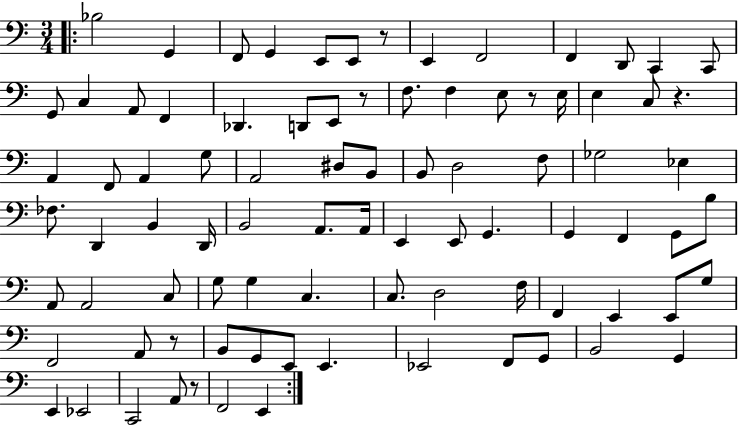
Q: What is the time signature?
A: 3/4